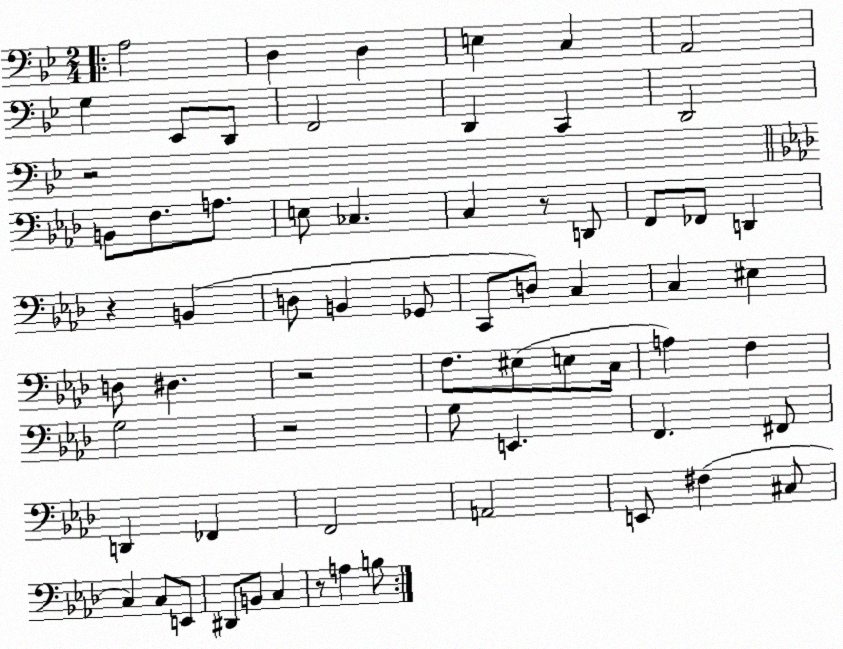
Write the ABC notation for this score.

X:1
T:
M:2/4
L:1/8
K:Bb clef=bass
|: A,4 | D,2 D,2 | =E,2 C,2 | A,,4 |
G,2 E,, D,, | F,,4 | D,,2 C,,2 | D,,4 |
z4 ||
K:Ab clef=bass
=B,, F,3/2 =A,3/2 | =E, _C,3 | C,2 z =D,, | F,, _F,, =D,,2 |
z2 (=B,,2 | =D, =B,,2 _G,, | C,, =D,) C,2 | C,2 ^E,2 |
=D, ^D,3 | z4 | F,3/2 (^E, =E, C,/2 | =A,2) F,2 |
G,4 | z4 | G, =E,,3 | F,,3 ^F,, |
=D,,2 _F,,2 | F,,4 | =A,,4 | =E,, (^F,2 ^C, |
C,2) C, =E,, | ^D,, =B,, C,2 | z =A,2 =B, :|